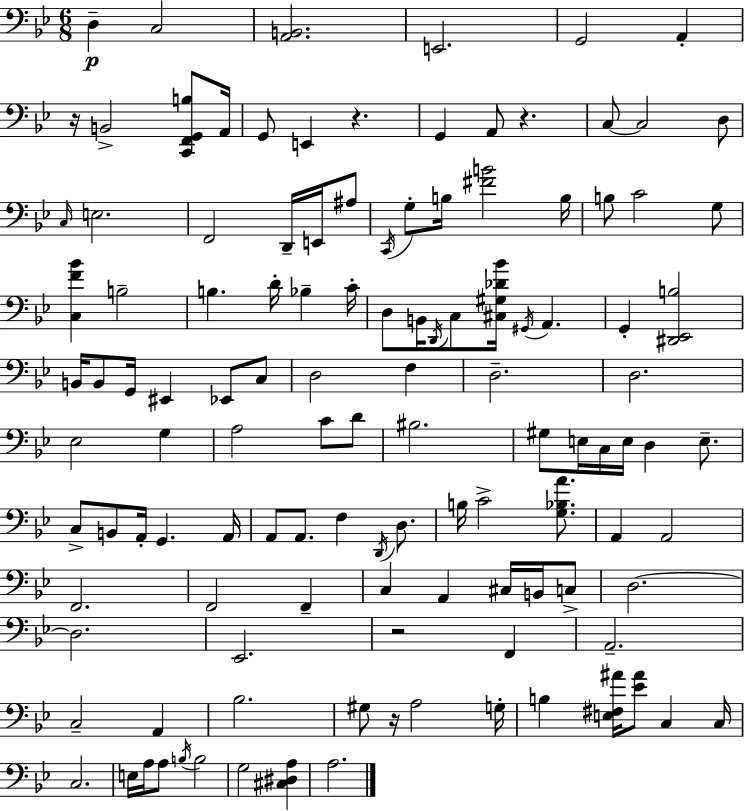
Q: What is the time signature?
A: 6/8